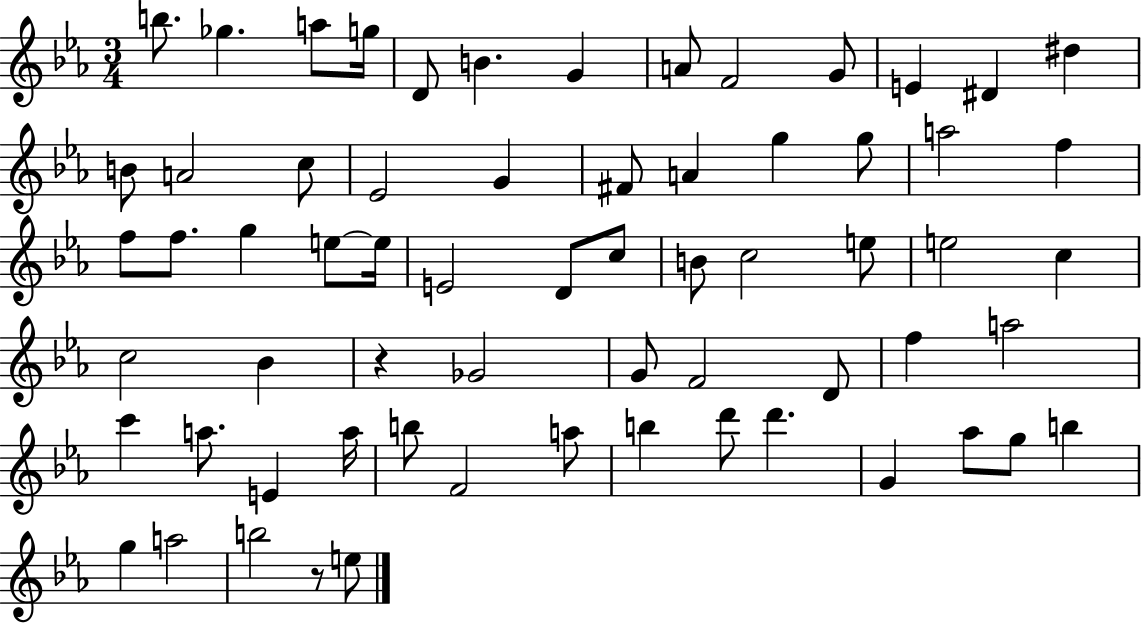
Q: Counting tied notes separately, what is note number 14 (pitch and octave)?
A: B4